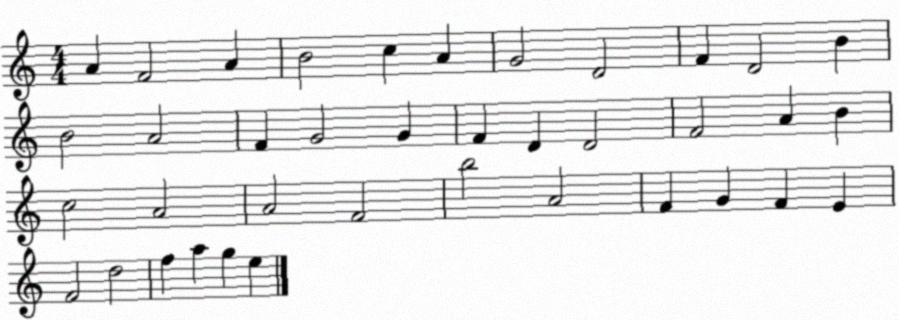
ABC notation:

X:1
T:
M:4/4
L:1/8
K:C
A2 F4 A2 | B4 c2 A2 | G4 D4 | F2 D4 B2 |
B4 A4 | F2 G4 G2 | F2 D2 D4 | F4 A2 B2 |
c4 A4 | A4 F4 | b4 A4 | F2 G2 F2 E2 |
F4 d4 | f2 a2 g2 e2 |]